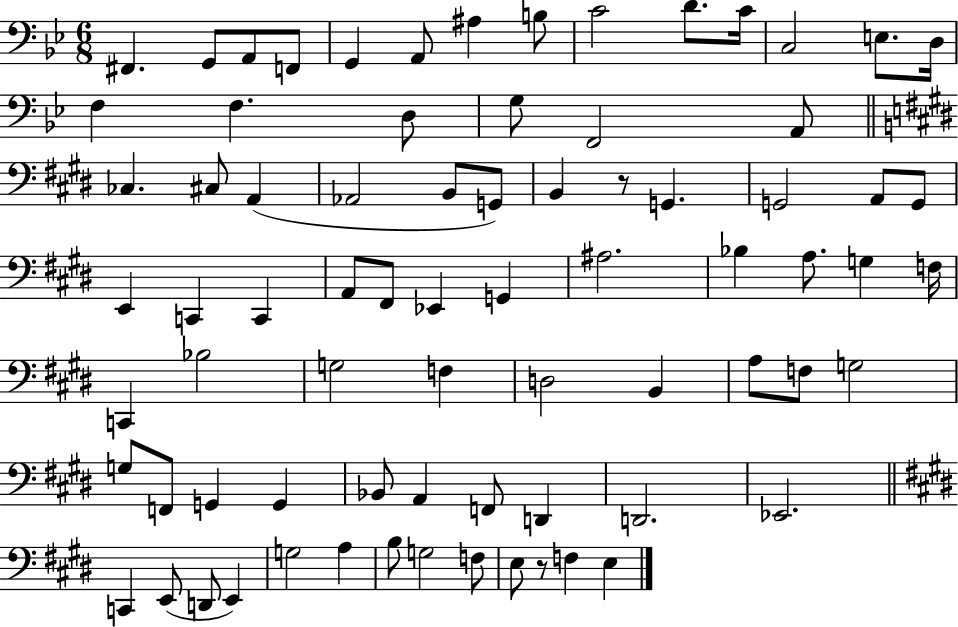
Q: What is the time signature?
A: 6/8